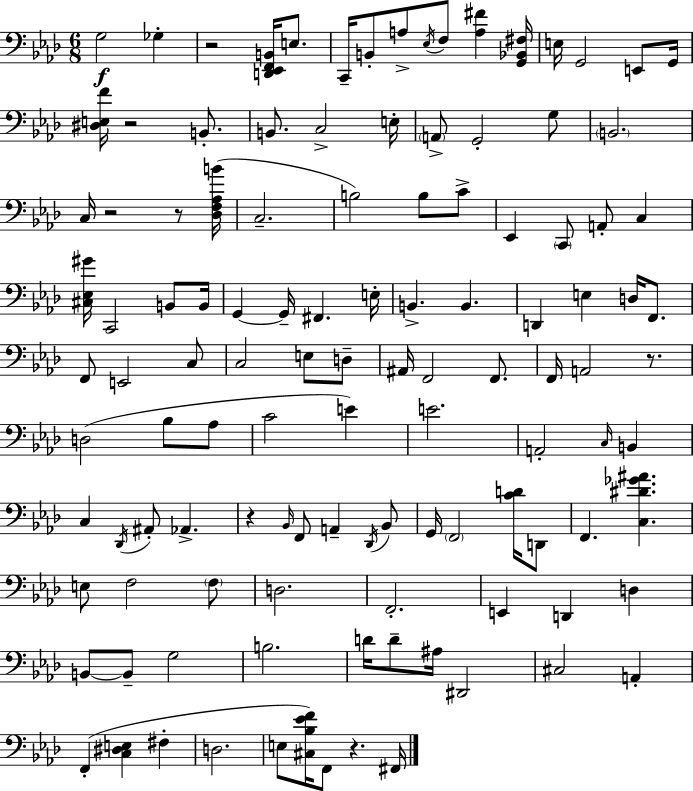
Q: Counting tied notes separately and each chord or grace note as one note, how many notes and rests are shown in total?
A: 116